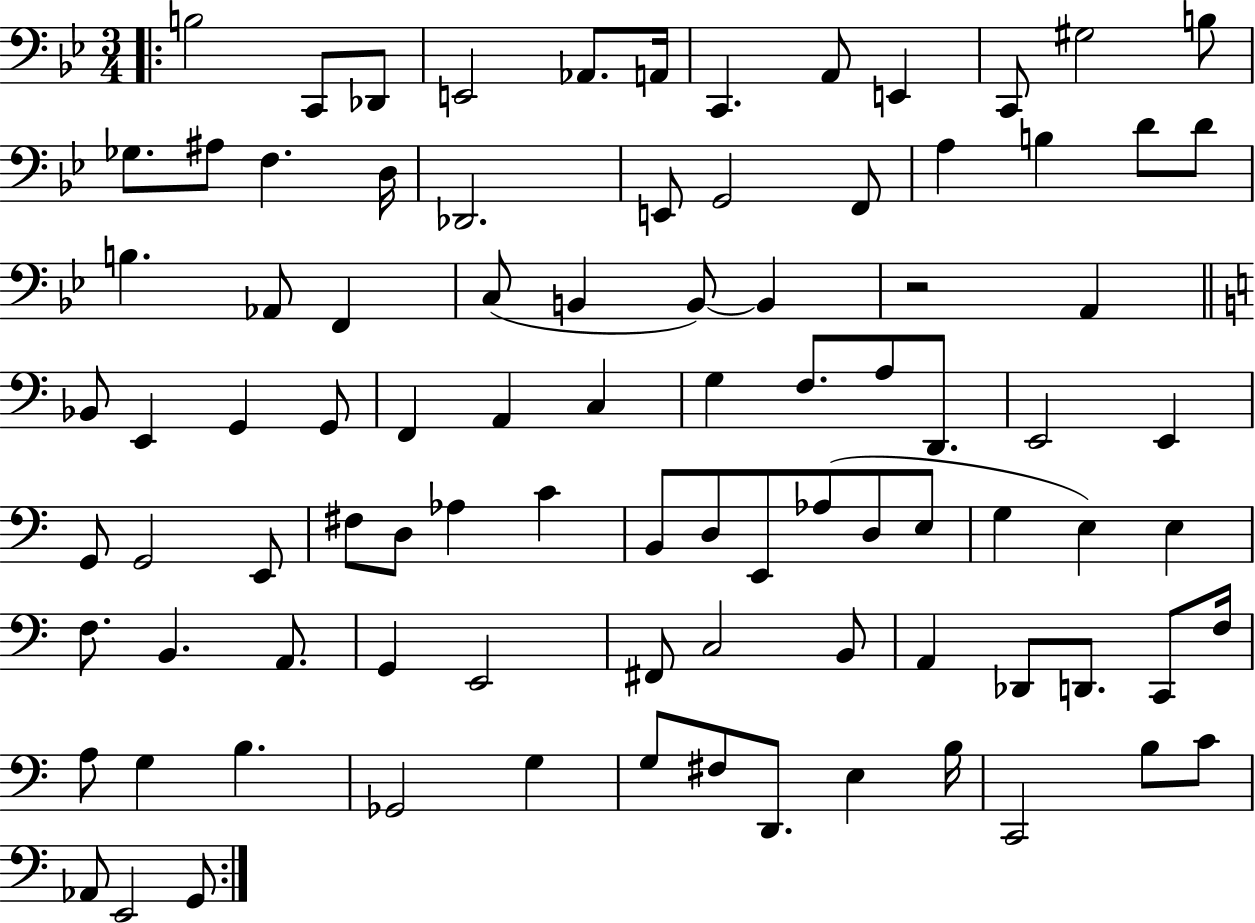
X:1
T:
M:3/4
L:1/8
K:Bb clef=bass
|: =B,4 C,, _D,, | =E,,4 _A,,3/2 =A,,/2 | C,,3 A,, =E,,2 | C,, ^G,4 =B, |
_G,3/2 ^A, F,3 D,/2 | _D,,6 | =E,, G,,4 F,, | A,2 =B,2 D D |
=B,3 _A,, F,,2 | (C, =B,,2 =B,,-) =B,,2 | z4 A,,2 ||
K:C clef=bass
_B,, E,,2 G,,2 G,, | F,,2 A,,2 C,2 | G,2 F,3/2 A, D,,3/2 | E,,4 E,,2 |
G,, G,,4 E,, | ^F, D, _A,2 C2 | B,, D, E,, (_A, D, E, | G,2 E,2) E,2 |
F,3/2 B,,3 A,,3/2 | G,,2 E,,4 | ^F,, C,4 B,, | A,,2 _D,, =D,,3/2 C,, F,/2 |
A, G,2 B,3 | _G,,4 =G,2 | G, ^F, D,,3/2 E,2 B,/2 | C,,4 B, C |
_A,, E,,4 G,, :|